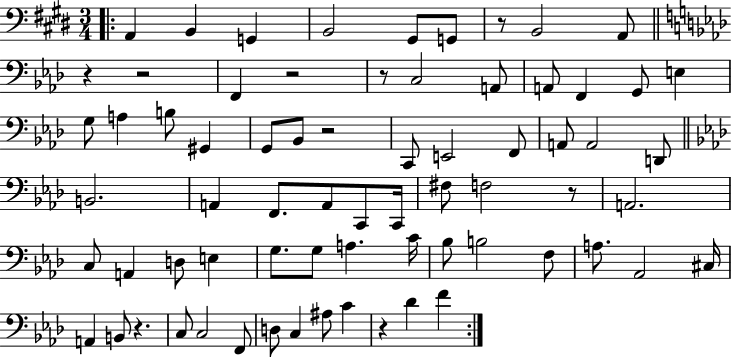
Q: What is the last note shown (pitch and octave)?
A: F4